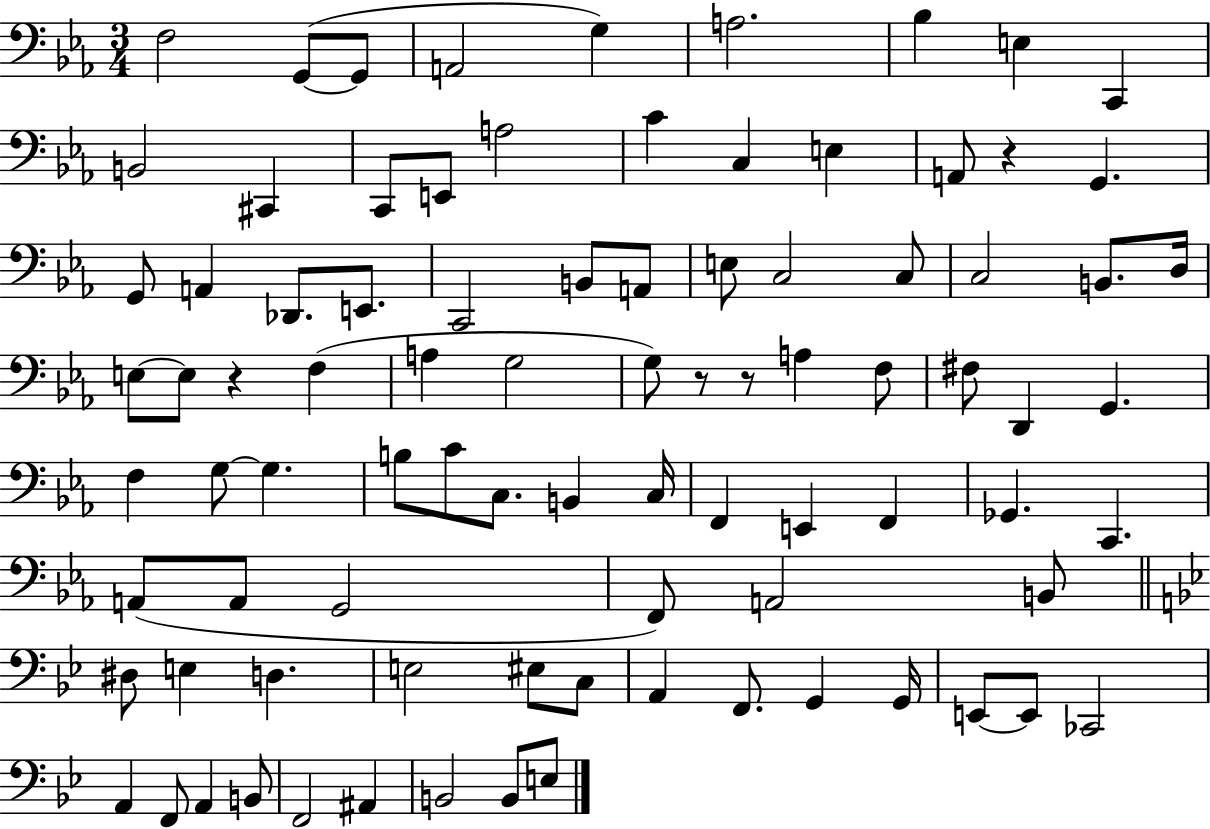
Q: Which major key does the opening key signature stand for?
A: Eb major